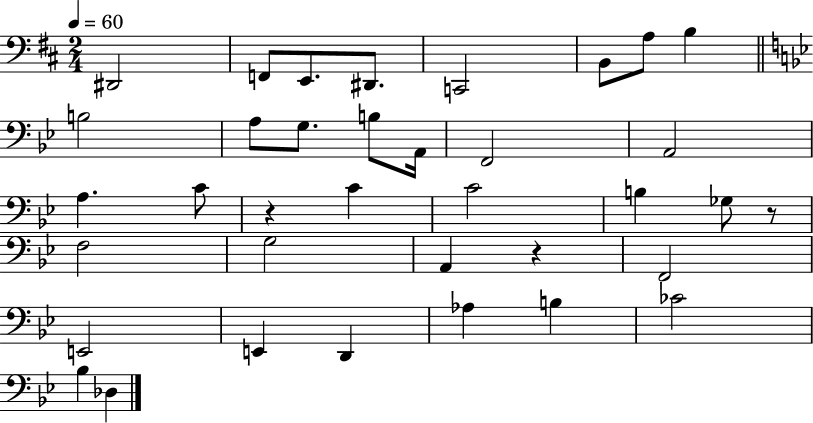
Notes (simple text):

D#2/h F2/e E2/e. D#2/e. C2/h B2/e A3/e B3/q B3/h A3/e G3/e. B3/e A2/s F2/h A2/h A3/q. C4/e R/q C4/q C4/h B3/q Gb3/e R/e F3/h G3/h A2/q R/q F2/h E2/h E2/q D2/q Ab3/q B3/q Cb4/h Bb3/q Db3/q